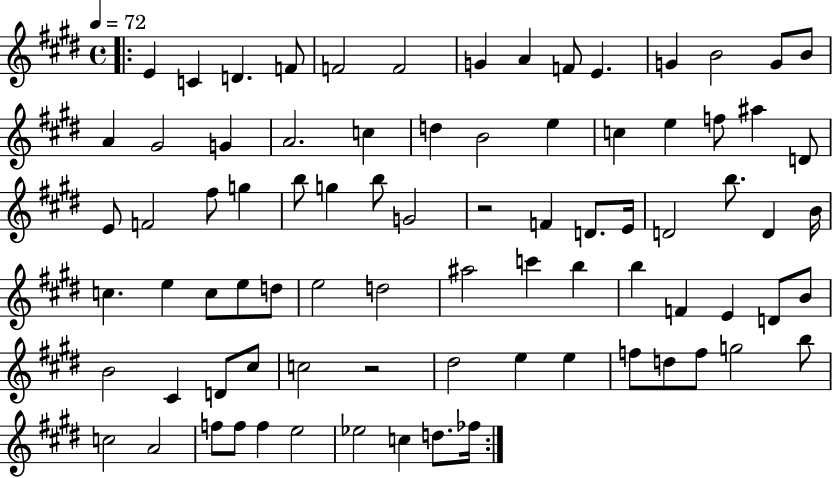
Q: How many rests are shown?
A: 2